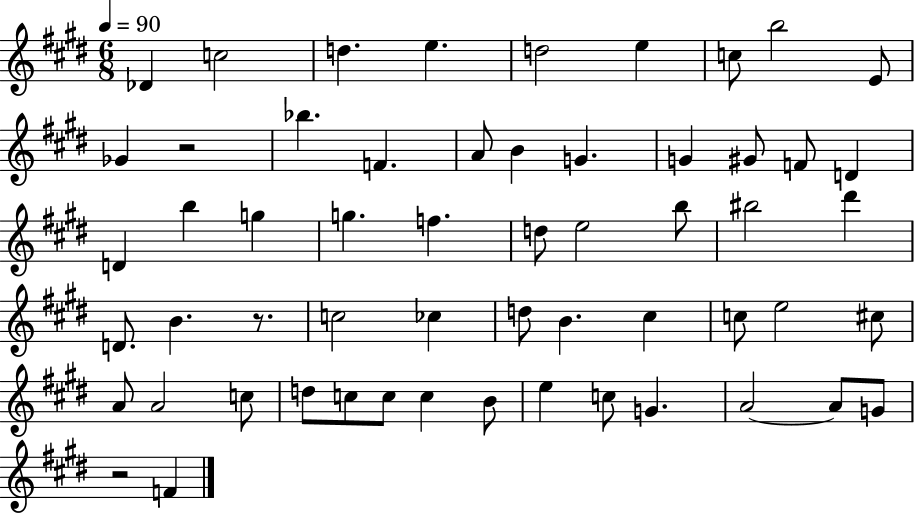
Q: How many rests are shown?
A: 3